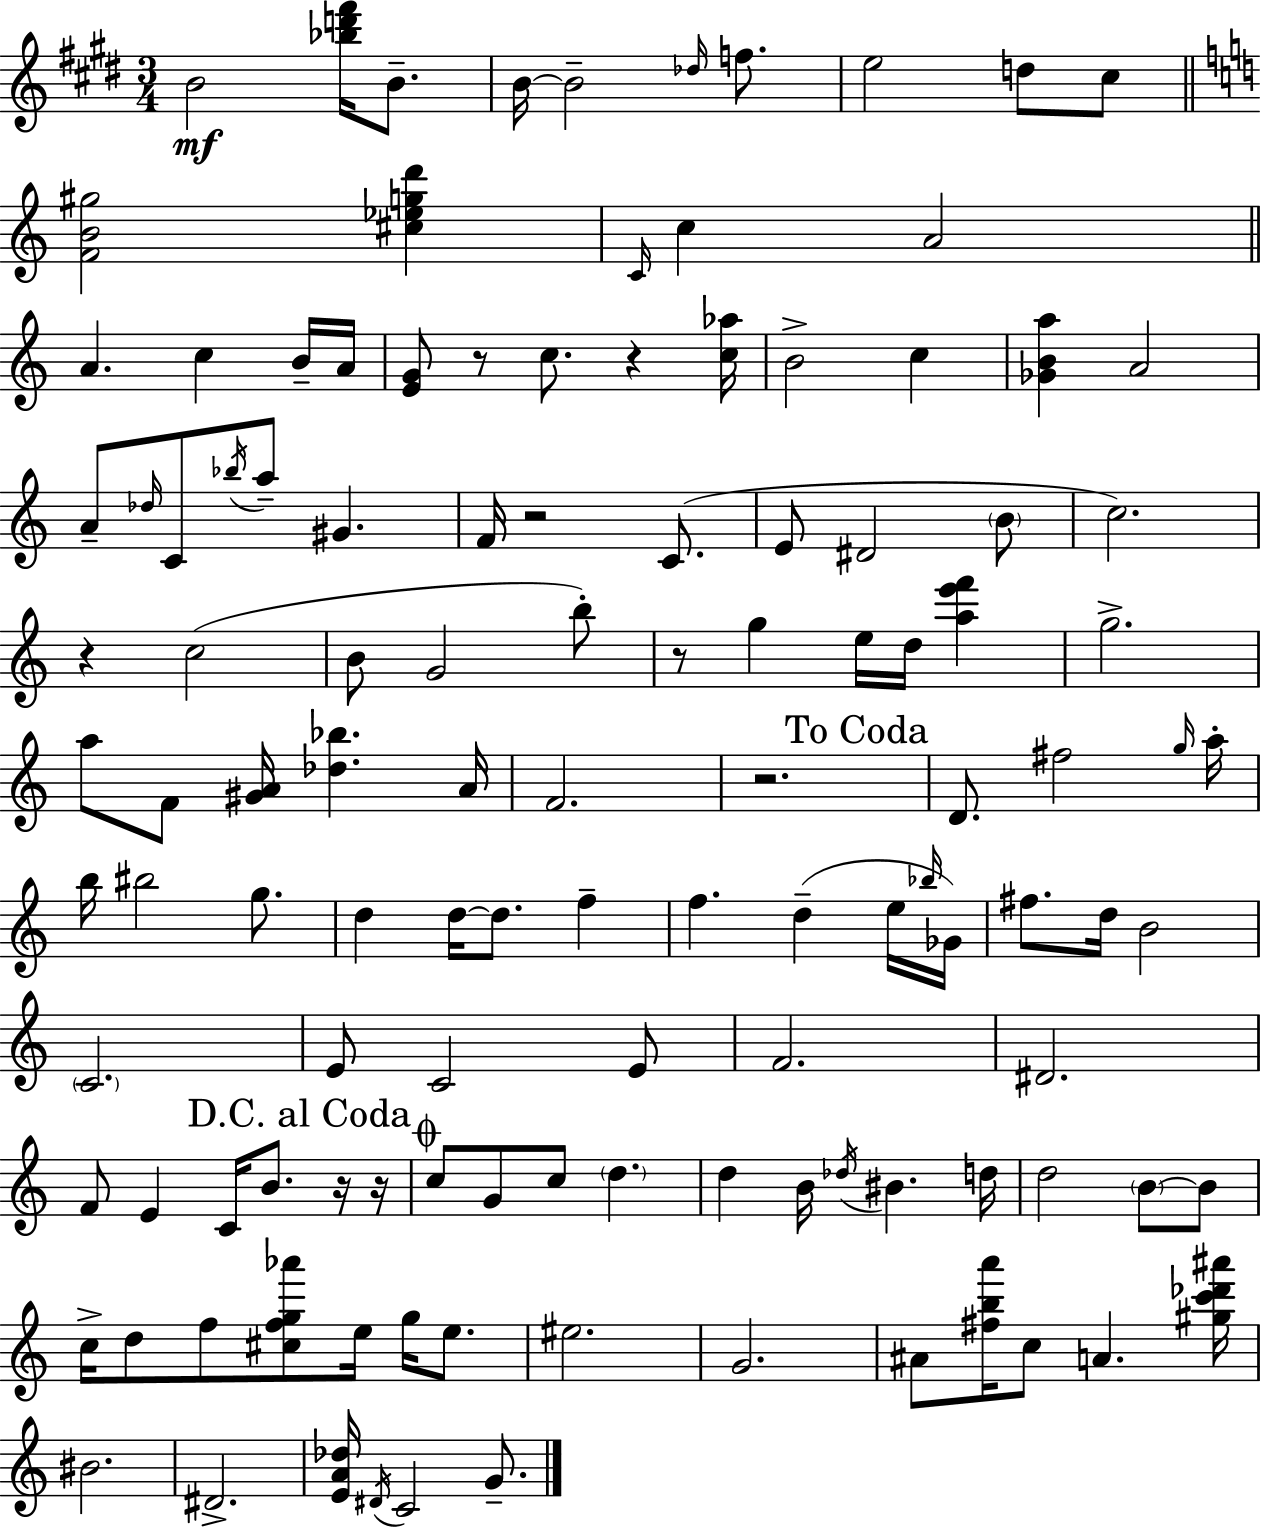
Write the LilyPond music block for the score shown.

{
  \clef treble
  \numericTimeSignature
  \time 3/4
  \key e \major
  b'2\mf <bes'' d''' fis'''>16 b'8.-- | b'16~ b'2-- \grace { des''16 } f''8. | e''2 d''8 cis''8 | \bar "||" \break \key c \major <f' b' gis''>2 <cis'' ees'' g'' d'''>4 | \grace { c'16 } c''4 a'2 | \bar "||" \break \key c \major a'4. c''4 b'16-- a'16 | <e' g'>8 r8 c''8. r4 <c'' aes''>16 | b'2-> c''4 | <ges' b' a''>4 a'2 | \break a'8-- \grace { des''16 } c'8 \acciaccatura { bes''16 } a''8-- gis'4. | f'16 r2 c'8.( | e'8 dis'2 \parenthesize b'8 | c''2.) | \break r4 c''2( | b'8 g'2 b''8-.) | r8 g''4 e''16 d''16 <a'' e''' f'''>4 | g''2.-> | \break a''8 f'8 <gis' a'>16 <des'' bes''>4. a'16 | f'2. | r2. | \once \override Score.RehearsalMark.break-visibility = #begin-of-line-invisible \once \override Score.RehearsalMark.self-alignment-X = #RIGHT \mark "To Coda" d'8. fis''2 \grace { g''16 } a''16-. | \break b''16 bis''2 g''8. | d''4 d''16~ d''8. f''4-- | f''4. d''4--( e''16 \grace { bes''16 } ges'16) | fis''8. d''16 b'2 | \break \parenthesize c'2. | e'8 c'2 e'8 | f'2. | dis'2. | \break f'8 e'4 c'16 b'8. r16 r16 | \once \override Score.RehearsalMark.break-visibility = #begin-of-line-invisible \once \override Score.RehearsalMark.self-alignment-X = #RIGHT \mark "D.C. al Coda" <>^\markup { \musicglyph "scripts.coda" } c''8 g'8 c''8 \parenthesize d''4. | d''4 b'16 \acciaccatura { des''16 } bis'4. d''16 | d''2 \parenthesize b'8~ b'8 | \break c''16-> d''8 f''8 <cis'' f'' g'' aes'''>8 e''16 g''16 e''8. | eis''2. | g'2. | ais'8 <fis'' b'' a'''>16 c''8 a'4. <gis'' c''' des''' ais'''>16 | \break bis'2. | dis'2.-> | <e' a' des''>16 \acciaccatura { dis'16 } c'2 g'8.-- | \bar "|."
}